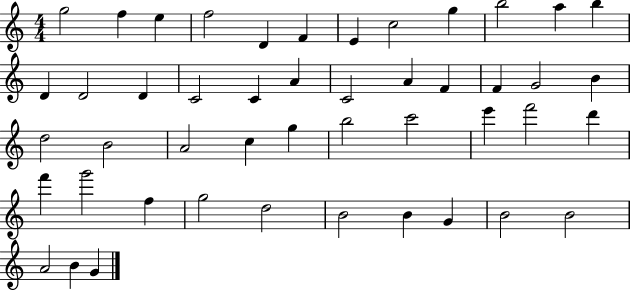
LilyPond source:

{
  \clef treble
  \numericTimeSignature
  \time 4/4
  \key c \major
  g''2 f''4 e''4 | f''2 d'4 f'4 | e'4 c''2 g''4 | b''2 a''4 b''4 | \break d'4 d'2 d'4 | c'2 c'4 a'4 | c'2 a'4 f'4 | f'4 g'2 b'4 | \break d''2 b'2 | a'2 c''4 g''4 | b''2 c'''2 | e'''4 f'''2 d'''4 | \break f'''4 g'''2 f''4 | g''2 d''2 | b'2 b'4 g'4 | b'2 b'2 | \break a'2 b'4 g'4 | \bar "|."
}